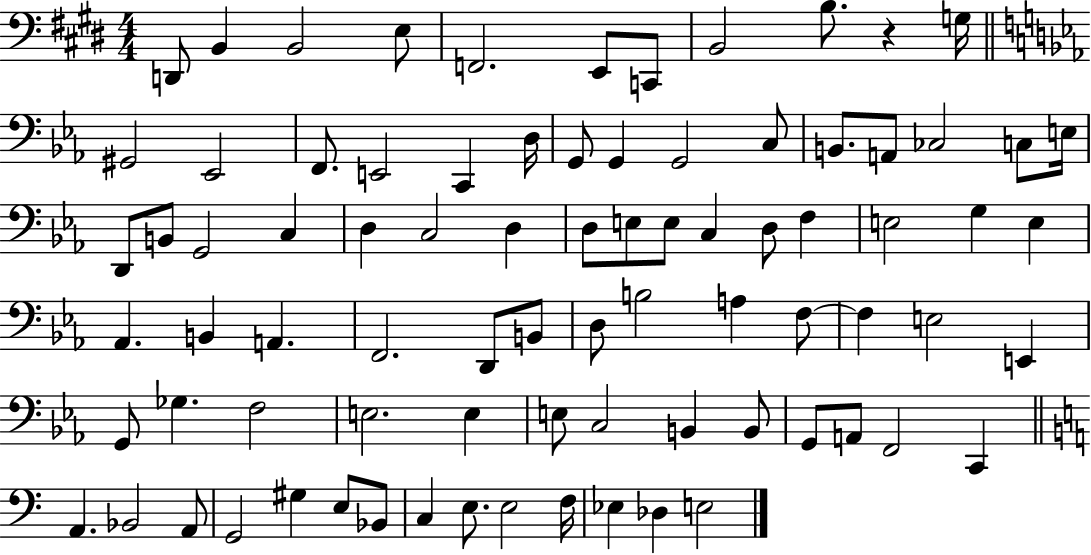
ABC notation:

X:1
T:
M:4/4
L:1/8
K:E clef=bass
=D,, B,,2 B,,4 E, | =F,,6 E,, =C,, | B,,4 B,3/2 z2 =G,/2 ||
K:Eb clef=bass
^G,,4 E,,4 | F,,3/2 =E,,4 C,,2 D,/2 | G,, G,,2 G,,4 C, | =B,,3/2 =A,, _C,4 =C, =E,/2 |
D,, =B,, G,,4 C,2 | D,2 C,4 D,2 | D, =E, =E, C,2 D, F,2 | =E,4 G,2 =E,2 |
A,,3 =B,,2 =A,,3 | F,,6 D,, =B,, | D, =B,4 =A,2 F,- | F,2 =E,4 =E,,2 |
G,, _G,3 F,4 | =E,6 =E,2 | =E, C,4 =B,,2 =B,, | G,, =A,, F,,4 C,,2 ||
K:Am clef=bass
A,,3 _B,,4 A,, | G,,4 ^G,2 E, _B,, | C,2 E,3/2 E,4 F,/2 | _E,2 _D,2 =E,4 |]